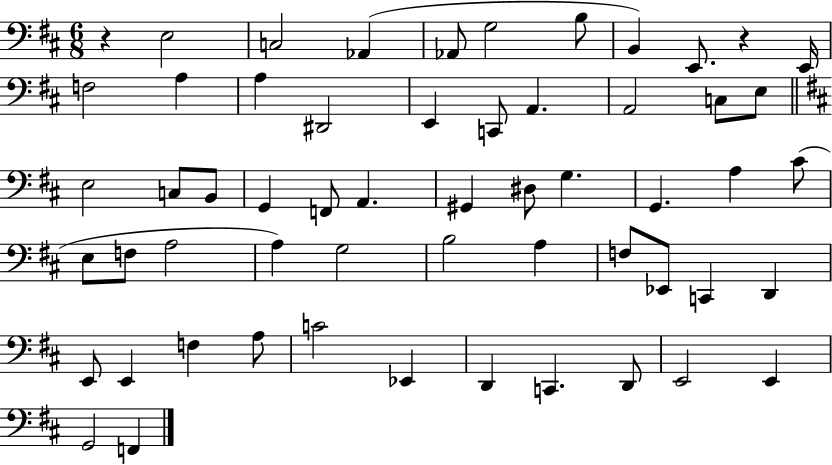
X:1
T:
M:6/8
L:1/8
K:D clef=bass
z2 E,4 | =C,4 (_A,,2 | _A,, G,4 B, | B,,2) E,,3/2 z2 E,,/2 |
=F,4 A,2 | A,2 ^D,,4 | E,,2 =C,, A,,3 | A,,4 =C, E, ||
K:D clef=bass
E,4 =C, B,, | G,,2 =F,, A,,3 | ^G,,2 ^D, =G,3 | G,,3 A,2 (C |
E, =F, A,4 | A,2) G,4 | B,4 A,2 | =F, _E,, =C,,2 D,,2 |
E,, E,,2 =F,2 A, | =C4 _E,,2 | D,,2 =C,,3 D,, | E,,4 E,,2 |
G,,4 =F,,2 |]